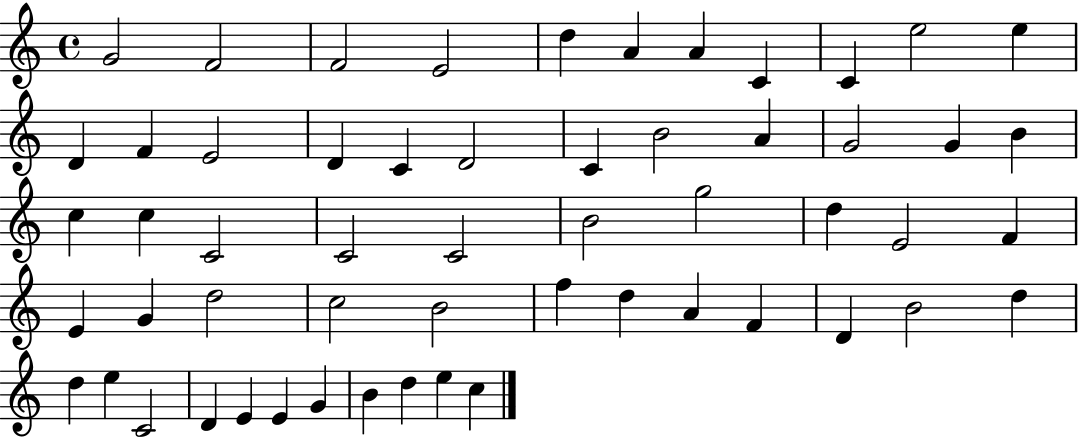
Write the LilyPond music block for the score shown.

{
  \clef treble
  \time 4/4
  \defaultTimeSignature
  \key c \major
  g'2 f'2 | f'2 e'2 | d''4 a'4 a'4 c'4 | c'4 e''2 e''4 | \break d'4 f'4 e'2 | d'4 c'4 d'2 | c'4 b'2 a'4 | g'2 g'4 b'4 | \break c''4 c''4 c'2 | c'2 c'2 | b'2 g''2 | d''4 e'2 f'4 | \break e'4 g'4 d''2 | c''2 b'2 | f''4 d''4 a'4 f'4 | d'4 b'2 d''4 | \break d''4 e''4 c'2 | d'4 e'4 e'4 g'4 | b'4 d''4 e''4 c''4 | \bar "|."
}